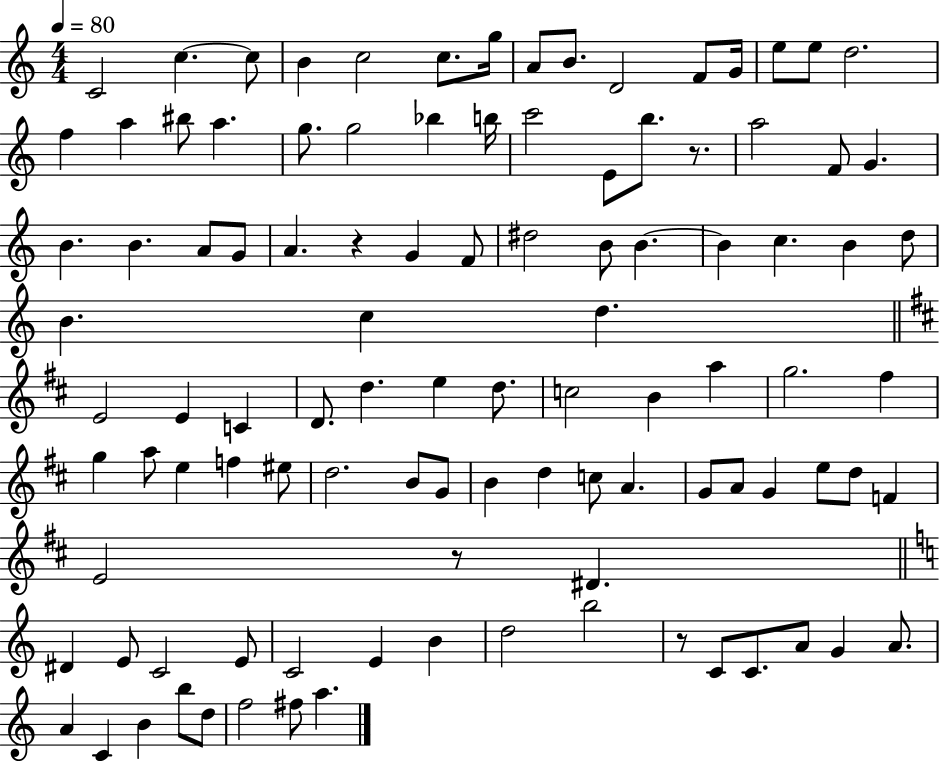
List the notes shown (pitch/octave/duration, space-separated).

C4/h C5/q. C5/e B4/q C5/h C5/e. G5/s A4/e B4/e. D4/h F4/e G4/s E5/e E5/e D5/h. F5/q A5/q B#5/e A5/q. G5/e. G5/h Bb5/q B5/s C6/h E4/e B5/e. R/e. A5/h F4/e G4/q. B4/q. B4/q. A4/e G4/e A4/q. R/q G4/q F4/e D#5/h B4/e B4/q. B4/q C5/q. B4/q D5/e B4/q. C5/q D5/q. E4/h E4/q C4/q D4/e. D5/q. E5/q D5/e. C5/h B4/q A5/q G5/h. F#5/q G5/q A5/e E5/q F5/q E#5/e D5/h. B4/e G4/e B4/q D5/q C5/e A4/q. G4/e A4/e G4/q E5/e D5/e F4/q E4/h R/e D#4/q. D#4/q E4/e C4/h E4/e C4/h E4/q B4/q D5/h B5/h R/e C4/e C4/e. A4/e G4/q A4/e. A4/q C4/q B4/q B5/e D5/e F5/h F#5/e A5/q.